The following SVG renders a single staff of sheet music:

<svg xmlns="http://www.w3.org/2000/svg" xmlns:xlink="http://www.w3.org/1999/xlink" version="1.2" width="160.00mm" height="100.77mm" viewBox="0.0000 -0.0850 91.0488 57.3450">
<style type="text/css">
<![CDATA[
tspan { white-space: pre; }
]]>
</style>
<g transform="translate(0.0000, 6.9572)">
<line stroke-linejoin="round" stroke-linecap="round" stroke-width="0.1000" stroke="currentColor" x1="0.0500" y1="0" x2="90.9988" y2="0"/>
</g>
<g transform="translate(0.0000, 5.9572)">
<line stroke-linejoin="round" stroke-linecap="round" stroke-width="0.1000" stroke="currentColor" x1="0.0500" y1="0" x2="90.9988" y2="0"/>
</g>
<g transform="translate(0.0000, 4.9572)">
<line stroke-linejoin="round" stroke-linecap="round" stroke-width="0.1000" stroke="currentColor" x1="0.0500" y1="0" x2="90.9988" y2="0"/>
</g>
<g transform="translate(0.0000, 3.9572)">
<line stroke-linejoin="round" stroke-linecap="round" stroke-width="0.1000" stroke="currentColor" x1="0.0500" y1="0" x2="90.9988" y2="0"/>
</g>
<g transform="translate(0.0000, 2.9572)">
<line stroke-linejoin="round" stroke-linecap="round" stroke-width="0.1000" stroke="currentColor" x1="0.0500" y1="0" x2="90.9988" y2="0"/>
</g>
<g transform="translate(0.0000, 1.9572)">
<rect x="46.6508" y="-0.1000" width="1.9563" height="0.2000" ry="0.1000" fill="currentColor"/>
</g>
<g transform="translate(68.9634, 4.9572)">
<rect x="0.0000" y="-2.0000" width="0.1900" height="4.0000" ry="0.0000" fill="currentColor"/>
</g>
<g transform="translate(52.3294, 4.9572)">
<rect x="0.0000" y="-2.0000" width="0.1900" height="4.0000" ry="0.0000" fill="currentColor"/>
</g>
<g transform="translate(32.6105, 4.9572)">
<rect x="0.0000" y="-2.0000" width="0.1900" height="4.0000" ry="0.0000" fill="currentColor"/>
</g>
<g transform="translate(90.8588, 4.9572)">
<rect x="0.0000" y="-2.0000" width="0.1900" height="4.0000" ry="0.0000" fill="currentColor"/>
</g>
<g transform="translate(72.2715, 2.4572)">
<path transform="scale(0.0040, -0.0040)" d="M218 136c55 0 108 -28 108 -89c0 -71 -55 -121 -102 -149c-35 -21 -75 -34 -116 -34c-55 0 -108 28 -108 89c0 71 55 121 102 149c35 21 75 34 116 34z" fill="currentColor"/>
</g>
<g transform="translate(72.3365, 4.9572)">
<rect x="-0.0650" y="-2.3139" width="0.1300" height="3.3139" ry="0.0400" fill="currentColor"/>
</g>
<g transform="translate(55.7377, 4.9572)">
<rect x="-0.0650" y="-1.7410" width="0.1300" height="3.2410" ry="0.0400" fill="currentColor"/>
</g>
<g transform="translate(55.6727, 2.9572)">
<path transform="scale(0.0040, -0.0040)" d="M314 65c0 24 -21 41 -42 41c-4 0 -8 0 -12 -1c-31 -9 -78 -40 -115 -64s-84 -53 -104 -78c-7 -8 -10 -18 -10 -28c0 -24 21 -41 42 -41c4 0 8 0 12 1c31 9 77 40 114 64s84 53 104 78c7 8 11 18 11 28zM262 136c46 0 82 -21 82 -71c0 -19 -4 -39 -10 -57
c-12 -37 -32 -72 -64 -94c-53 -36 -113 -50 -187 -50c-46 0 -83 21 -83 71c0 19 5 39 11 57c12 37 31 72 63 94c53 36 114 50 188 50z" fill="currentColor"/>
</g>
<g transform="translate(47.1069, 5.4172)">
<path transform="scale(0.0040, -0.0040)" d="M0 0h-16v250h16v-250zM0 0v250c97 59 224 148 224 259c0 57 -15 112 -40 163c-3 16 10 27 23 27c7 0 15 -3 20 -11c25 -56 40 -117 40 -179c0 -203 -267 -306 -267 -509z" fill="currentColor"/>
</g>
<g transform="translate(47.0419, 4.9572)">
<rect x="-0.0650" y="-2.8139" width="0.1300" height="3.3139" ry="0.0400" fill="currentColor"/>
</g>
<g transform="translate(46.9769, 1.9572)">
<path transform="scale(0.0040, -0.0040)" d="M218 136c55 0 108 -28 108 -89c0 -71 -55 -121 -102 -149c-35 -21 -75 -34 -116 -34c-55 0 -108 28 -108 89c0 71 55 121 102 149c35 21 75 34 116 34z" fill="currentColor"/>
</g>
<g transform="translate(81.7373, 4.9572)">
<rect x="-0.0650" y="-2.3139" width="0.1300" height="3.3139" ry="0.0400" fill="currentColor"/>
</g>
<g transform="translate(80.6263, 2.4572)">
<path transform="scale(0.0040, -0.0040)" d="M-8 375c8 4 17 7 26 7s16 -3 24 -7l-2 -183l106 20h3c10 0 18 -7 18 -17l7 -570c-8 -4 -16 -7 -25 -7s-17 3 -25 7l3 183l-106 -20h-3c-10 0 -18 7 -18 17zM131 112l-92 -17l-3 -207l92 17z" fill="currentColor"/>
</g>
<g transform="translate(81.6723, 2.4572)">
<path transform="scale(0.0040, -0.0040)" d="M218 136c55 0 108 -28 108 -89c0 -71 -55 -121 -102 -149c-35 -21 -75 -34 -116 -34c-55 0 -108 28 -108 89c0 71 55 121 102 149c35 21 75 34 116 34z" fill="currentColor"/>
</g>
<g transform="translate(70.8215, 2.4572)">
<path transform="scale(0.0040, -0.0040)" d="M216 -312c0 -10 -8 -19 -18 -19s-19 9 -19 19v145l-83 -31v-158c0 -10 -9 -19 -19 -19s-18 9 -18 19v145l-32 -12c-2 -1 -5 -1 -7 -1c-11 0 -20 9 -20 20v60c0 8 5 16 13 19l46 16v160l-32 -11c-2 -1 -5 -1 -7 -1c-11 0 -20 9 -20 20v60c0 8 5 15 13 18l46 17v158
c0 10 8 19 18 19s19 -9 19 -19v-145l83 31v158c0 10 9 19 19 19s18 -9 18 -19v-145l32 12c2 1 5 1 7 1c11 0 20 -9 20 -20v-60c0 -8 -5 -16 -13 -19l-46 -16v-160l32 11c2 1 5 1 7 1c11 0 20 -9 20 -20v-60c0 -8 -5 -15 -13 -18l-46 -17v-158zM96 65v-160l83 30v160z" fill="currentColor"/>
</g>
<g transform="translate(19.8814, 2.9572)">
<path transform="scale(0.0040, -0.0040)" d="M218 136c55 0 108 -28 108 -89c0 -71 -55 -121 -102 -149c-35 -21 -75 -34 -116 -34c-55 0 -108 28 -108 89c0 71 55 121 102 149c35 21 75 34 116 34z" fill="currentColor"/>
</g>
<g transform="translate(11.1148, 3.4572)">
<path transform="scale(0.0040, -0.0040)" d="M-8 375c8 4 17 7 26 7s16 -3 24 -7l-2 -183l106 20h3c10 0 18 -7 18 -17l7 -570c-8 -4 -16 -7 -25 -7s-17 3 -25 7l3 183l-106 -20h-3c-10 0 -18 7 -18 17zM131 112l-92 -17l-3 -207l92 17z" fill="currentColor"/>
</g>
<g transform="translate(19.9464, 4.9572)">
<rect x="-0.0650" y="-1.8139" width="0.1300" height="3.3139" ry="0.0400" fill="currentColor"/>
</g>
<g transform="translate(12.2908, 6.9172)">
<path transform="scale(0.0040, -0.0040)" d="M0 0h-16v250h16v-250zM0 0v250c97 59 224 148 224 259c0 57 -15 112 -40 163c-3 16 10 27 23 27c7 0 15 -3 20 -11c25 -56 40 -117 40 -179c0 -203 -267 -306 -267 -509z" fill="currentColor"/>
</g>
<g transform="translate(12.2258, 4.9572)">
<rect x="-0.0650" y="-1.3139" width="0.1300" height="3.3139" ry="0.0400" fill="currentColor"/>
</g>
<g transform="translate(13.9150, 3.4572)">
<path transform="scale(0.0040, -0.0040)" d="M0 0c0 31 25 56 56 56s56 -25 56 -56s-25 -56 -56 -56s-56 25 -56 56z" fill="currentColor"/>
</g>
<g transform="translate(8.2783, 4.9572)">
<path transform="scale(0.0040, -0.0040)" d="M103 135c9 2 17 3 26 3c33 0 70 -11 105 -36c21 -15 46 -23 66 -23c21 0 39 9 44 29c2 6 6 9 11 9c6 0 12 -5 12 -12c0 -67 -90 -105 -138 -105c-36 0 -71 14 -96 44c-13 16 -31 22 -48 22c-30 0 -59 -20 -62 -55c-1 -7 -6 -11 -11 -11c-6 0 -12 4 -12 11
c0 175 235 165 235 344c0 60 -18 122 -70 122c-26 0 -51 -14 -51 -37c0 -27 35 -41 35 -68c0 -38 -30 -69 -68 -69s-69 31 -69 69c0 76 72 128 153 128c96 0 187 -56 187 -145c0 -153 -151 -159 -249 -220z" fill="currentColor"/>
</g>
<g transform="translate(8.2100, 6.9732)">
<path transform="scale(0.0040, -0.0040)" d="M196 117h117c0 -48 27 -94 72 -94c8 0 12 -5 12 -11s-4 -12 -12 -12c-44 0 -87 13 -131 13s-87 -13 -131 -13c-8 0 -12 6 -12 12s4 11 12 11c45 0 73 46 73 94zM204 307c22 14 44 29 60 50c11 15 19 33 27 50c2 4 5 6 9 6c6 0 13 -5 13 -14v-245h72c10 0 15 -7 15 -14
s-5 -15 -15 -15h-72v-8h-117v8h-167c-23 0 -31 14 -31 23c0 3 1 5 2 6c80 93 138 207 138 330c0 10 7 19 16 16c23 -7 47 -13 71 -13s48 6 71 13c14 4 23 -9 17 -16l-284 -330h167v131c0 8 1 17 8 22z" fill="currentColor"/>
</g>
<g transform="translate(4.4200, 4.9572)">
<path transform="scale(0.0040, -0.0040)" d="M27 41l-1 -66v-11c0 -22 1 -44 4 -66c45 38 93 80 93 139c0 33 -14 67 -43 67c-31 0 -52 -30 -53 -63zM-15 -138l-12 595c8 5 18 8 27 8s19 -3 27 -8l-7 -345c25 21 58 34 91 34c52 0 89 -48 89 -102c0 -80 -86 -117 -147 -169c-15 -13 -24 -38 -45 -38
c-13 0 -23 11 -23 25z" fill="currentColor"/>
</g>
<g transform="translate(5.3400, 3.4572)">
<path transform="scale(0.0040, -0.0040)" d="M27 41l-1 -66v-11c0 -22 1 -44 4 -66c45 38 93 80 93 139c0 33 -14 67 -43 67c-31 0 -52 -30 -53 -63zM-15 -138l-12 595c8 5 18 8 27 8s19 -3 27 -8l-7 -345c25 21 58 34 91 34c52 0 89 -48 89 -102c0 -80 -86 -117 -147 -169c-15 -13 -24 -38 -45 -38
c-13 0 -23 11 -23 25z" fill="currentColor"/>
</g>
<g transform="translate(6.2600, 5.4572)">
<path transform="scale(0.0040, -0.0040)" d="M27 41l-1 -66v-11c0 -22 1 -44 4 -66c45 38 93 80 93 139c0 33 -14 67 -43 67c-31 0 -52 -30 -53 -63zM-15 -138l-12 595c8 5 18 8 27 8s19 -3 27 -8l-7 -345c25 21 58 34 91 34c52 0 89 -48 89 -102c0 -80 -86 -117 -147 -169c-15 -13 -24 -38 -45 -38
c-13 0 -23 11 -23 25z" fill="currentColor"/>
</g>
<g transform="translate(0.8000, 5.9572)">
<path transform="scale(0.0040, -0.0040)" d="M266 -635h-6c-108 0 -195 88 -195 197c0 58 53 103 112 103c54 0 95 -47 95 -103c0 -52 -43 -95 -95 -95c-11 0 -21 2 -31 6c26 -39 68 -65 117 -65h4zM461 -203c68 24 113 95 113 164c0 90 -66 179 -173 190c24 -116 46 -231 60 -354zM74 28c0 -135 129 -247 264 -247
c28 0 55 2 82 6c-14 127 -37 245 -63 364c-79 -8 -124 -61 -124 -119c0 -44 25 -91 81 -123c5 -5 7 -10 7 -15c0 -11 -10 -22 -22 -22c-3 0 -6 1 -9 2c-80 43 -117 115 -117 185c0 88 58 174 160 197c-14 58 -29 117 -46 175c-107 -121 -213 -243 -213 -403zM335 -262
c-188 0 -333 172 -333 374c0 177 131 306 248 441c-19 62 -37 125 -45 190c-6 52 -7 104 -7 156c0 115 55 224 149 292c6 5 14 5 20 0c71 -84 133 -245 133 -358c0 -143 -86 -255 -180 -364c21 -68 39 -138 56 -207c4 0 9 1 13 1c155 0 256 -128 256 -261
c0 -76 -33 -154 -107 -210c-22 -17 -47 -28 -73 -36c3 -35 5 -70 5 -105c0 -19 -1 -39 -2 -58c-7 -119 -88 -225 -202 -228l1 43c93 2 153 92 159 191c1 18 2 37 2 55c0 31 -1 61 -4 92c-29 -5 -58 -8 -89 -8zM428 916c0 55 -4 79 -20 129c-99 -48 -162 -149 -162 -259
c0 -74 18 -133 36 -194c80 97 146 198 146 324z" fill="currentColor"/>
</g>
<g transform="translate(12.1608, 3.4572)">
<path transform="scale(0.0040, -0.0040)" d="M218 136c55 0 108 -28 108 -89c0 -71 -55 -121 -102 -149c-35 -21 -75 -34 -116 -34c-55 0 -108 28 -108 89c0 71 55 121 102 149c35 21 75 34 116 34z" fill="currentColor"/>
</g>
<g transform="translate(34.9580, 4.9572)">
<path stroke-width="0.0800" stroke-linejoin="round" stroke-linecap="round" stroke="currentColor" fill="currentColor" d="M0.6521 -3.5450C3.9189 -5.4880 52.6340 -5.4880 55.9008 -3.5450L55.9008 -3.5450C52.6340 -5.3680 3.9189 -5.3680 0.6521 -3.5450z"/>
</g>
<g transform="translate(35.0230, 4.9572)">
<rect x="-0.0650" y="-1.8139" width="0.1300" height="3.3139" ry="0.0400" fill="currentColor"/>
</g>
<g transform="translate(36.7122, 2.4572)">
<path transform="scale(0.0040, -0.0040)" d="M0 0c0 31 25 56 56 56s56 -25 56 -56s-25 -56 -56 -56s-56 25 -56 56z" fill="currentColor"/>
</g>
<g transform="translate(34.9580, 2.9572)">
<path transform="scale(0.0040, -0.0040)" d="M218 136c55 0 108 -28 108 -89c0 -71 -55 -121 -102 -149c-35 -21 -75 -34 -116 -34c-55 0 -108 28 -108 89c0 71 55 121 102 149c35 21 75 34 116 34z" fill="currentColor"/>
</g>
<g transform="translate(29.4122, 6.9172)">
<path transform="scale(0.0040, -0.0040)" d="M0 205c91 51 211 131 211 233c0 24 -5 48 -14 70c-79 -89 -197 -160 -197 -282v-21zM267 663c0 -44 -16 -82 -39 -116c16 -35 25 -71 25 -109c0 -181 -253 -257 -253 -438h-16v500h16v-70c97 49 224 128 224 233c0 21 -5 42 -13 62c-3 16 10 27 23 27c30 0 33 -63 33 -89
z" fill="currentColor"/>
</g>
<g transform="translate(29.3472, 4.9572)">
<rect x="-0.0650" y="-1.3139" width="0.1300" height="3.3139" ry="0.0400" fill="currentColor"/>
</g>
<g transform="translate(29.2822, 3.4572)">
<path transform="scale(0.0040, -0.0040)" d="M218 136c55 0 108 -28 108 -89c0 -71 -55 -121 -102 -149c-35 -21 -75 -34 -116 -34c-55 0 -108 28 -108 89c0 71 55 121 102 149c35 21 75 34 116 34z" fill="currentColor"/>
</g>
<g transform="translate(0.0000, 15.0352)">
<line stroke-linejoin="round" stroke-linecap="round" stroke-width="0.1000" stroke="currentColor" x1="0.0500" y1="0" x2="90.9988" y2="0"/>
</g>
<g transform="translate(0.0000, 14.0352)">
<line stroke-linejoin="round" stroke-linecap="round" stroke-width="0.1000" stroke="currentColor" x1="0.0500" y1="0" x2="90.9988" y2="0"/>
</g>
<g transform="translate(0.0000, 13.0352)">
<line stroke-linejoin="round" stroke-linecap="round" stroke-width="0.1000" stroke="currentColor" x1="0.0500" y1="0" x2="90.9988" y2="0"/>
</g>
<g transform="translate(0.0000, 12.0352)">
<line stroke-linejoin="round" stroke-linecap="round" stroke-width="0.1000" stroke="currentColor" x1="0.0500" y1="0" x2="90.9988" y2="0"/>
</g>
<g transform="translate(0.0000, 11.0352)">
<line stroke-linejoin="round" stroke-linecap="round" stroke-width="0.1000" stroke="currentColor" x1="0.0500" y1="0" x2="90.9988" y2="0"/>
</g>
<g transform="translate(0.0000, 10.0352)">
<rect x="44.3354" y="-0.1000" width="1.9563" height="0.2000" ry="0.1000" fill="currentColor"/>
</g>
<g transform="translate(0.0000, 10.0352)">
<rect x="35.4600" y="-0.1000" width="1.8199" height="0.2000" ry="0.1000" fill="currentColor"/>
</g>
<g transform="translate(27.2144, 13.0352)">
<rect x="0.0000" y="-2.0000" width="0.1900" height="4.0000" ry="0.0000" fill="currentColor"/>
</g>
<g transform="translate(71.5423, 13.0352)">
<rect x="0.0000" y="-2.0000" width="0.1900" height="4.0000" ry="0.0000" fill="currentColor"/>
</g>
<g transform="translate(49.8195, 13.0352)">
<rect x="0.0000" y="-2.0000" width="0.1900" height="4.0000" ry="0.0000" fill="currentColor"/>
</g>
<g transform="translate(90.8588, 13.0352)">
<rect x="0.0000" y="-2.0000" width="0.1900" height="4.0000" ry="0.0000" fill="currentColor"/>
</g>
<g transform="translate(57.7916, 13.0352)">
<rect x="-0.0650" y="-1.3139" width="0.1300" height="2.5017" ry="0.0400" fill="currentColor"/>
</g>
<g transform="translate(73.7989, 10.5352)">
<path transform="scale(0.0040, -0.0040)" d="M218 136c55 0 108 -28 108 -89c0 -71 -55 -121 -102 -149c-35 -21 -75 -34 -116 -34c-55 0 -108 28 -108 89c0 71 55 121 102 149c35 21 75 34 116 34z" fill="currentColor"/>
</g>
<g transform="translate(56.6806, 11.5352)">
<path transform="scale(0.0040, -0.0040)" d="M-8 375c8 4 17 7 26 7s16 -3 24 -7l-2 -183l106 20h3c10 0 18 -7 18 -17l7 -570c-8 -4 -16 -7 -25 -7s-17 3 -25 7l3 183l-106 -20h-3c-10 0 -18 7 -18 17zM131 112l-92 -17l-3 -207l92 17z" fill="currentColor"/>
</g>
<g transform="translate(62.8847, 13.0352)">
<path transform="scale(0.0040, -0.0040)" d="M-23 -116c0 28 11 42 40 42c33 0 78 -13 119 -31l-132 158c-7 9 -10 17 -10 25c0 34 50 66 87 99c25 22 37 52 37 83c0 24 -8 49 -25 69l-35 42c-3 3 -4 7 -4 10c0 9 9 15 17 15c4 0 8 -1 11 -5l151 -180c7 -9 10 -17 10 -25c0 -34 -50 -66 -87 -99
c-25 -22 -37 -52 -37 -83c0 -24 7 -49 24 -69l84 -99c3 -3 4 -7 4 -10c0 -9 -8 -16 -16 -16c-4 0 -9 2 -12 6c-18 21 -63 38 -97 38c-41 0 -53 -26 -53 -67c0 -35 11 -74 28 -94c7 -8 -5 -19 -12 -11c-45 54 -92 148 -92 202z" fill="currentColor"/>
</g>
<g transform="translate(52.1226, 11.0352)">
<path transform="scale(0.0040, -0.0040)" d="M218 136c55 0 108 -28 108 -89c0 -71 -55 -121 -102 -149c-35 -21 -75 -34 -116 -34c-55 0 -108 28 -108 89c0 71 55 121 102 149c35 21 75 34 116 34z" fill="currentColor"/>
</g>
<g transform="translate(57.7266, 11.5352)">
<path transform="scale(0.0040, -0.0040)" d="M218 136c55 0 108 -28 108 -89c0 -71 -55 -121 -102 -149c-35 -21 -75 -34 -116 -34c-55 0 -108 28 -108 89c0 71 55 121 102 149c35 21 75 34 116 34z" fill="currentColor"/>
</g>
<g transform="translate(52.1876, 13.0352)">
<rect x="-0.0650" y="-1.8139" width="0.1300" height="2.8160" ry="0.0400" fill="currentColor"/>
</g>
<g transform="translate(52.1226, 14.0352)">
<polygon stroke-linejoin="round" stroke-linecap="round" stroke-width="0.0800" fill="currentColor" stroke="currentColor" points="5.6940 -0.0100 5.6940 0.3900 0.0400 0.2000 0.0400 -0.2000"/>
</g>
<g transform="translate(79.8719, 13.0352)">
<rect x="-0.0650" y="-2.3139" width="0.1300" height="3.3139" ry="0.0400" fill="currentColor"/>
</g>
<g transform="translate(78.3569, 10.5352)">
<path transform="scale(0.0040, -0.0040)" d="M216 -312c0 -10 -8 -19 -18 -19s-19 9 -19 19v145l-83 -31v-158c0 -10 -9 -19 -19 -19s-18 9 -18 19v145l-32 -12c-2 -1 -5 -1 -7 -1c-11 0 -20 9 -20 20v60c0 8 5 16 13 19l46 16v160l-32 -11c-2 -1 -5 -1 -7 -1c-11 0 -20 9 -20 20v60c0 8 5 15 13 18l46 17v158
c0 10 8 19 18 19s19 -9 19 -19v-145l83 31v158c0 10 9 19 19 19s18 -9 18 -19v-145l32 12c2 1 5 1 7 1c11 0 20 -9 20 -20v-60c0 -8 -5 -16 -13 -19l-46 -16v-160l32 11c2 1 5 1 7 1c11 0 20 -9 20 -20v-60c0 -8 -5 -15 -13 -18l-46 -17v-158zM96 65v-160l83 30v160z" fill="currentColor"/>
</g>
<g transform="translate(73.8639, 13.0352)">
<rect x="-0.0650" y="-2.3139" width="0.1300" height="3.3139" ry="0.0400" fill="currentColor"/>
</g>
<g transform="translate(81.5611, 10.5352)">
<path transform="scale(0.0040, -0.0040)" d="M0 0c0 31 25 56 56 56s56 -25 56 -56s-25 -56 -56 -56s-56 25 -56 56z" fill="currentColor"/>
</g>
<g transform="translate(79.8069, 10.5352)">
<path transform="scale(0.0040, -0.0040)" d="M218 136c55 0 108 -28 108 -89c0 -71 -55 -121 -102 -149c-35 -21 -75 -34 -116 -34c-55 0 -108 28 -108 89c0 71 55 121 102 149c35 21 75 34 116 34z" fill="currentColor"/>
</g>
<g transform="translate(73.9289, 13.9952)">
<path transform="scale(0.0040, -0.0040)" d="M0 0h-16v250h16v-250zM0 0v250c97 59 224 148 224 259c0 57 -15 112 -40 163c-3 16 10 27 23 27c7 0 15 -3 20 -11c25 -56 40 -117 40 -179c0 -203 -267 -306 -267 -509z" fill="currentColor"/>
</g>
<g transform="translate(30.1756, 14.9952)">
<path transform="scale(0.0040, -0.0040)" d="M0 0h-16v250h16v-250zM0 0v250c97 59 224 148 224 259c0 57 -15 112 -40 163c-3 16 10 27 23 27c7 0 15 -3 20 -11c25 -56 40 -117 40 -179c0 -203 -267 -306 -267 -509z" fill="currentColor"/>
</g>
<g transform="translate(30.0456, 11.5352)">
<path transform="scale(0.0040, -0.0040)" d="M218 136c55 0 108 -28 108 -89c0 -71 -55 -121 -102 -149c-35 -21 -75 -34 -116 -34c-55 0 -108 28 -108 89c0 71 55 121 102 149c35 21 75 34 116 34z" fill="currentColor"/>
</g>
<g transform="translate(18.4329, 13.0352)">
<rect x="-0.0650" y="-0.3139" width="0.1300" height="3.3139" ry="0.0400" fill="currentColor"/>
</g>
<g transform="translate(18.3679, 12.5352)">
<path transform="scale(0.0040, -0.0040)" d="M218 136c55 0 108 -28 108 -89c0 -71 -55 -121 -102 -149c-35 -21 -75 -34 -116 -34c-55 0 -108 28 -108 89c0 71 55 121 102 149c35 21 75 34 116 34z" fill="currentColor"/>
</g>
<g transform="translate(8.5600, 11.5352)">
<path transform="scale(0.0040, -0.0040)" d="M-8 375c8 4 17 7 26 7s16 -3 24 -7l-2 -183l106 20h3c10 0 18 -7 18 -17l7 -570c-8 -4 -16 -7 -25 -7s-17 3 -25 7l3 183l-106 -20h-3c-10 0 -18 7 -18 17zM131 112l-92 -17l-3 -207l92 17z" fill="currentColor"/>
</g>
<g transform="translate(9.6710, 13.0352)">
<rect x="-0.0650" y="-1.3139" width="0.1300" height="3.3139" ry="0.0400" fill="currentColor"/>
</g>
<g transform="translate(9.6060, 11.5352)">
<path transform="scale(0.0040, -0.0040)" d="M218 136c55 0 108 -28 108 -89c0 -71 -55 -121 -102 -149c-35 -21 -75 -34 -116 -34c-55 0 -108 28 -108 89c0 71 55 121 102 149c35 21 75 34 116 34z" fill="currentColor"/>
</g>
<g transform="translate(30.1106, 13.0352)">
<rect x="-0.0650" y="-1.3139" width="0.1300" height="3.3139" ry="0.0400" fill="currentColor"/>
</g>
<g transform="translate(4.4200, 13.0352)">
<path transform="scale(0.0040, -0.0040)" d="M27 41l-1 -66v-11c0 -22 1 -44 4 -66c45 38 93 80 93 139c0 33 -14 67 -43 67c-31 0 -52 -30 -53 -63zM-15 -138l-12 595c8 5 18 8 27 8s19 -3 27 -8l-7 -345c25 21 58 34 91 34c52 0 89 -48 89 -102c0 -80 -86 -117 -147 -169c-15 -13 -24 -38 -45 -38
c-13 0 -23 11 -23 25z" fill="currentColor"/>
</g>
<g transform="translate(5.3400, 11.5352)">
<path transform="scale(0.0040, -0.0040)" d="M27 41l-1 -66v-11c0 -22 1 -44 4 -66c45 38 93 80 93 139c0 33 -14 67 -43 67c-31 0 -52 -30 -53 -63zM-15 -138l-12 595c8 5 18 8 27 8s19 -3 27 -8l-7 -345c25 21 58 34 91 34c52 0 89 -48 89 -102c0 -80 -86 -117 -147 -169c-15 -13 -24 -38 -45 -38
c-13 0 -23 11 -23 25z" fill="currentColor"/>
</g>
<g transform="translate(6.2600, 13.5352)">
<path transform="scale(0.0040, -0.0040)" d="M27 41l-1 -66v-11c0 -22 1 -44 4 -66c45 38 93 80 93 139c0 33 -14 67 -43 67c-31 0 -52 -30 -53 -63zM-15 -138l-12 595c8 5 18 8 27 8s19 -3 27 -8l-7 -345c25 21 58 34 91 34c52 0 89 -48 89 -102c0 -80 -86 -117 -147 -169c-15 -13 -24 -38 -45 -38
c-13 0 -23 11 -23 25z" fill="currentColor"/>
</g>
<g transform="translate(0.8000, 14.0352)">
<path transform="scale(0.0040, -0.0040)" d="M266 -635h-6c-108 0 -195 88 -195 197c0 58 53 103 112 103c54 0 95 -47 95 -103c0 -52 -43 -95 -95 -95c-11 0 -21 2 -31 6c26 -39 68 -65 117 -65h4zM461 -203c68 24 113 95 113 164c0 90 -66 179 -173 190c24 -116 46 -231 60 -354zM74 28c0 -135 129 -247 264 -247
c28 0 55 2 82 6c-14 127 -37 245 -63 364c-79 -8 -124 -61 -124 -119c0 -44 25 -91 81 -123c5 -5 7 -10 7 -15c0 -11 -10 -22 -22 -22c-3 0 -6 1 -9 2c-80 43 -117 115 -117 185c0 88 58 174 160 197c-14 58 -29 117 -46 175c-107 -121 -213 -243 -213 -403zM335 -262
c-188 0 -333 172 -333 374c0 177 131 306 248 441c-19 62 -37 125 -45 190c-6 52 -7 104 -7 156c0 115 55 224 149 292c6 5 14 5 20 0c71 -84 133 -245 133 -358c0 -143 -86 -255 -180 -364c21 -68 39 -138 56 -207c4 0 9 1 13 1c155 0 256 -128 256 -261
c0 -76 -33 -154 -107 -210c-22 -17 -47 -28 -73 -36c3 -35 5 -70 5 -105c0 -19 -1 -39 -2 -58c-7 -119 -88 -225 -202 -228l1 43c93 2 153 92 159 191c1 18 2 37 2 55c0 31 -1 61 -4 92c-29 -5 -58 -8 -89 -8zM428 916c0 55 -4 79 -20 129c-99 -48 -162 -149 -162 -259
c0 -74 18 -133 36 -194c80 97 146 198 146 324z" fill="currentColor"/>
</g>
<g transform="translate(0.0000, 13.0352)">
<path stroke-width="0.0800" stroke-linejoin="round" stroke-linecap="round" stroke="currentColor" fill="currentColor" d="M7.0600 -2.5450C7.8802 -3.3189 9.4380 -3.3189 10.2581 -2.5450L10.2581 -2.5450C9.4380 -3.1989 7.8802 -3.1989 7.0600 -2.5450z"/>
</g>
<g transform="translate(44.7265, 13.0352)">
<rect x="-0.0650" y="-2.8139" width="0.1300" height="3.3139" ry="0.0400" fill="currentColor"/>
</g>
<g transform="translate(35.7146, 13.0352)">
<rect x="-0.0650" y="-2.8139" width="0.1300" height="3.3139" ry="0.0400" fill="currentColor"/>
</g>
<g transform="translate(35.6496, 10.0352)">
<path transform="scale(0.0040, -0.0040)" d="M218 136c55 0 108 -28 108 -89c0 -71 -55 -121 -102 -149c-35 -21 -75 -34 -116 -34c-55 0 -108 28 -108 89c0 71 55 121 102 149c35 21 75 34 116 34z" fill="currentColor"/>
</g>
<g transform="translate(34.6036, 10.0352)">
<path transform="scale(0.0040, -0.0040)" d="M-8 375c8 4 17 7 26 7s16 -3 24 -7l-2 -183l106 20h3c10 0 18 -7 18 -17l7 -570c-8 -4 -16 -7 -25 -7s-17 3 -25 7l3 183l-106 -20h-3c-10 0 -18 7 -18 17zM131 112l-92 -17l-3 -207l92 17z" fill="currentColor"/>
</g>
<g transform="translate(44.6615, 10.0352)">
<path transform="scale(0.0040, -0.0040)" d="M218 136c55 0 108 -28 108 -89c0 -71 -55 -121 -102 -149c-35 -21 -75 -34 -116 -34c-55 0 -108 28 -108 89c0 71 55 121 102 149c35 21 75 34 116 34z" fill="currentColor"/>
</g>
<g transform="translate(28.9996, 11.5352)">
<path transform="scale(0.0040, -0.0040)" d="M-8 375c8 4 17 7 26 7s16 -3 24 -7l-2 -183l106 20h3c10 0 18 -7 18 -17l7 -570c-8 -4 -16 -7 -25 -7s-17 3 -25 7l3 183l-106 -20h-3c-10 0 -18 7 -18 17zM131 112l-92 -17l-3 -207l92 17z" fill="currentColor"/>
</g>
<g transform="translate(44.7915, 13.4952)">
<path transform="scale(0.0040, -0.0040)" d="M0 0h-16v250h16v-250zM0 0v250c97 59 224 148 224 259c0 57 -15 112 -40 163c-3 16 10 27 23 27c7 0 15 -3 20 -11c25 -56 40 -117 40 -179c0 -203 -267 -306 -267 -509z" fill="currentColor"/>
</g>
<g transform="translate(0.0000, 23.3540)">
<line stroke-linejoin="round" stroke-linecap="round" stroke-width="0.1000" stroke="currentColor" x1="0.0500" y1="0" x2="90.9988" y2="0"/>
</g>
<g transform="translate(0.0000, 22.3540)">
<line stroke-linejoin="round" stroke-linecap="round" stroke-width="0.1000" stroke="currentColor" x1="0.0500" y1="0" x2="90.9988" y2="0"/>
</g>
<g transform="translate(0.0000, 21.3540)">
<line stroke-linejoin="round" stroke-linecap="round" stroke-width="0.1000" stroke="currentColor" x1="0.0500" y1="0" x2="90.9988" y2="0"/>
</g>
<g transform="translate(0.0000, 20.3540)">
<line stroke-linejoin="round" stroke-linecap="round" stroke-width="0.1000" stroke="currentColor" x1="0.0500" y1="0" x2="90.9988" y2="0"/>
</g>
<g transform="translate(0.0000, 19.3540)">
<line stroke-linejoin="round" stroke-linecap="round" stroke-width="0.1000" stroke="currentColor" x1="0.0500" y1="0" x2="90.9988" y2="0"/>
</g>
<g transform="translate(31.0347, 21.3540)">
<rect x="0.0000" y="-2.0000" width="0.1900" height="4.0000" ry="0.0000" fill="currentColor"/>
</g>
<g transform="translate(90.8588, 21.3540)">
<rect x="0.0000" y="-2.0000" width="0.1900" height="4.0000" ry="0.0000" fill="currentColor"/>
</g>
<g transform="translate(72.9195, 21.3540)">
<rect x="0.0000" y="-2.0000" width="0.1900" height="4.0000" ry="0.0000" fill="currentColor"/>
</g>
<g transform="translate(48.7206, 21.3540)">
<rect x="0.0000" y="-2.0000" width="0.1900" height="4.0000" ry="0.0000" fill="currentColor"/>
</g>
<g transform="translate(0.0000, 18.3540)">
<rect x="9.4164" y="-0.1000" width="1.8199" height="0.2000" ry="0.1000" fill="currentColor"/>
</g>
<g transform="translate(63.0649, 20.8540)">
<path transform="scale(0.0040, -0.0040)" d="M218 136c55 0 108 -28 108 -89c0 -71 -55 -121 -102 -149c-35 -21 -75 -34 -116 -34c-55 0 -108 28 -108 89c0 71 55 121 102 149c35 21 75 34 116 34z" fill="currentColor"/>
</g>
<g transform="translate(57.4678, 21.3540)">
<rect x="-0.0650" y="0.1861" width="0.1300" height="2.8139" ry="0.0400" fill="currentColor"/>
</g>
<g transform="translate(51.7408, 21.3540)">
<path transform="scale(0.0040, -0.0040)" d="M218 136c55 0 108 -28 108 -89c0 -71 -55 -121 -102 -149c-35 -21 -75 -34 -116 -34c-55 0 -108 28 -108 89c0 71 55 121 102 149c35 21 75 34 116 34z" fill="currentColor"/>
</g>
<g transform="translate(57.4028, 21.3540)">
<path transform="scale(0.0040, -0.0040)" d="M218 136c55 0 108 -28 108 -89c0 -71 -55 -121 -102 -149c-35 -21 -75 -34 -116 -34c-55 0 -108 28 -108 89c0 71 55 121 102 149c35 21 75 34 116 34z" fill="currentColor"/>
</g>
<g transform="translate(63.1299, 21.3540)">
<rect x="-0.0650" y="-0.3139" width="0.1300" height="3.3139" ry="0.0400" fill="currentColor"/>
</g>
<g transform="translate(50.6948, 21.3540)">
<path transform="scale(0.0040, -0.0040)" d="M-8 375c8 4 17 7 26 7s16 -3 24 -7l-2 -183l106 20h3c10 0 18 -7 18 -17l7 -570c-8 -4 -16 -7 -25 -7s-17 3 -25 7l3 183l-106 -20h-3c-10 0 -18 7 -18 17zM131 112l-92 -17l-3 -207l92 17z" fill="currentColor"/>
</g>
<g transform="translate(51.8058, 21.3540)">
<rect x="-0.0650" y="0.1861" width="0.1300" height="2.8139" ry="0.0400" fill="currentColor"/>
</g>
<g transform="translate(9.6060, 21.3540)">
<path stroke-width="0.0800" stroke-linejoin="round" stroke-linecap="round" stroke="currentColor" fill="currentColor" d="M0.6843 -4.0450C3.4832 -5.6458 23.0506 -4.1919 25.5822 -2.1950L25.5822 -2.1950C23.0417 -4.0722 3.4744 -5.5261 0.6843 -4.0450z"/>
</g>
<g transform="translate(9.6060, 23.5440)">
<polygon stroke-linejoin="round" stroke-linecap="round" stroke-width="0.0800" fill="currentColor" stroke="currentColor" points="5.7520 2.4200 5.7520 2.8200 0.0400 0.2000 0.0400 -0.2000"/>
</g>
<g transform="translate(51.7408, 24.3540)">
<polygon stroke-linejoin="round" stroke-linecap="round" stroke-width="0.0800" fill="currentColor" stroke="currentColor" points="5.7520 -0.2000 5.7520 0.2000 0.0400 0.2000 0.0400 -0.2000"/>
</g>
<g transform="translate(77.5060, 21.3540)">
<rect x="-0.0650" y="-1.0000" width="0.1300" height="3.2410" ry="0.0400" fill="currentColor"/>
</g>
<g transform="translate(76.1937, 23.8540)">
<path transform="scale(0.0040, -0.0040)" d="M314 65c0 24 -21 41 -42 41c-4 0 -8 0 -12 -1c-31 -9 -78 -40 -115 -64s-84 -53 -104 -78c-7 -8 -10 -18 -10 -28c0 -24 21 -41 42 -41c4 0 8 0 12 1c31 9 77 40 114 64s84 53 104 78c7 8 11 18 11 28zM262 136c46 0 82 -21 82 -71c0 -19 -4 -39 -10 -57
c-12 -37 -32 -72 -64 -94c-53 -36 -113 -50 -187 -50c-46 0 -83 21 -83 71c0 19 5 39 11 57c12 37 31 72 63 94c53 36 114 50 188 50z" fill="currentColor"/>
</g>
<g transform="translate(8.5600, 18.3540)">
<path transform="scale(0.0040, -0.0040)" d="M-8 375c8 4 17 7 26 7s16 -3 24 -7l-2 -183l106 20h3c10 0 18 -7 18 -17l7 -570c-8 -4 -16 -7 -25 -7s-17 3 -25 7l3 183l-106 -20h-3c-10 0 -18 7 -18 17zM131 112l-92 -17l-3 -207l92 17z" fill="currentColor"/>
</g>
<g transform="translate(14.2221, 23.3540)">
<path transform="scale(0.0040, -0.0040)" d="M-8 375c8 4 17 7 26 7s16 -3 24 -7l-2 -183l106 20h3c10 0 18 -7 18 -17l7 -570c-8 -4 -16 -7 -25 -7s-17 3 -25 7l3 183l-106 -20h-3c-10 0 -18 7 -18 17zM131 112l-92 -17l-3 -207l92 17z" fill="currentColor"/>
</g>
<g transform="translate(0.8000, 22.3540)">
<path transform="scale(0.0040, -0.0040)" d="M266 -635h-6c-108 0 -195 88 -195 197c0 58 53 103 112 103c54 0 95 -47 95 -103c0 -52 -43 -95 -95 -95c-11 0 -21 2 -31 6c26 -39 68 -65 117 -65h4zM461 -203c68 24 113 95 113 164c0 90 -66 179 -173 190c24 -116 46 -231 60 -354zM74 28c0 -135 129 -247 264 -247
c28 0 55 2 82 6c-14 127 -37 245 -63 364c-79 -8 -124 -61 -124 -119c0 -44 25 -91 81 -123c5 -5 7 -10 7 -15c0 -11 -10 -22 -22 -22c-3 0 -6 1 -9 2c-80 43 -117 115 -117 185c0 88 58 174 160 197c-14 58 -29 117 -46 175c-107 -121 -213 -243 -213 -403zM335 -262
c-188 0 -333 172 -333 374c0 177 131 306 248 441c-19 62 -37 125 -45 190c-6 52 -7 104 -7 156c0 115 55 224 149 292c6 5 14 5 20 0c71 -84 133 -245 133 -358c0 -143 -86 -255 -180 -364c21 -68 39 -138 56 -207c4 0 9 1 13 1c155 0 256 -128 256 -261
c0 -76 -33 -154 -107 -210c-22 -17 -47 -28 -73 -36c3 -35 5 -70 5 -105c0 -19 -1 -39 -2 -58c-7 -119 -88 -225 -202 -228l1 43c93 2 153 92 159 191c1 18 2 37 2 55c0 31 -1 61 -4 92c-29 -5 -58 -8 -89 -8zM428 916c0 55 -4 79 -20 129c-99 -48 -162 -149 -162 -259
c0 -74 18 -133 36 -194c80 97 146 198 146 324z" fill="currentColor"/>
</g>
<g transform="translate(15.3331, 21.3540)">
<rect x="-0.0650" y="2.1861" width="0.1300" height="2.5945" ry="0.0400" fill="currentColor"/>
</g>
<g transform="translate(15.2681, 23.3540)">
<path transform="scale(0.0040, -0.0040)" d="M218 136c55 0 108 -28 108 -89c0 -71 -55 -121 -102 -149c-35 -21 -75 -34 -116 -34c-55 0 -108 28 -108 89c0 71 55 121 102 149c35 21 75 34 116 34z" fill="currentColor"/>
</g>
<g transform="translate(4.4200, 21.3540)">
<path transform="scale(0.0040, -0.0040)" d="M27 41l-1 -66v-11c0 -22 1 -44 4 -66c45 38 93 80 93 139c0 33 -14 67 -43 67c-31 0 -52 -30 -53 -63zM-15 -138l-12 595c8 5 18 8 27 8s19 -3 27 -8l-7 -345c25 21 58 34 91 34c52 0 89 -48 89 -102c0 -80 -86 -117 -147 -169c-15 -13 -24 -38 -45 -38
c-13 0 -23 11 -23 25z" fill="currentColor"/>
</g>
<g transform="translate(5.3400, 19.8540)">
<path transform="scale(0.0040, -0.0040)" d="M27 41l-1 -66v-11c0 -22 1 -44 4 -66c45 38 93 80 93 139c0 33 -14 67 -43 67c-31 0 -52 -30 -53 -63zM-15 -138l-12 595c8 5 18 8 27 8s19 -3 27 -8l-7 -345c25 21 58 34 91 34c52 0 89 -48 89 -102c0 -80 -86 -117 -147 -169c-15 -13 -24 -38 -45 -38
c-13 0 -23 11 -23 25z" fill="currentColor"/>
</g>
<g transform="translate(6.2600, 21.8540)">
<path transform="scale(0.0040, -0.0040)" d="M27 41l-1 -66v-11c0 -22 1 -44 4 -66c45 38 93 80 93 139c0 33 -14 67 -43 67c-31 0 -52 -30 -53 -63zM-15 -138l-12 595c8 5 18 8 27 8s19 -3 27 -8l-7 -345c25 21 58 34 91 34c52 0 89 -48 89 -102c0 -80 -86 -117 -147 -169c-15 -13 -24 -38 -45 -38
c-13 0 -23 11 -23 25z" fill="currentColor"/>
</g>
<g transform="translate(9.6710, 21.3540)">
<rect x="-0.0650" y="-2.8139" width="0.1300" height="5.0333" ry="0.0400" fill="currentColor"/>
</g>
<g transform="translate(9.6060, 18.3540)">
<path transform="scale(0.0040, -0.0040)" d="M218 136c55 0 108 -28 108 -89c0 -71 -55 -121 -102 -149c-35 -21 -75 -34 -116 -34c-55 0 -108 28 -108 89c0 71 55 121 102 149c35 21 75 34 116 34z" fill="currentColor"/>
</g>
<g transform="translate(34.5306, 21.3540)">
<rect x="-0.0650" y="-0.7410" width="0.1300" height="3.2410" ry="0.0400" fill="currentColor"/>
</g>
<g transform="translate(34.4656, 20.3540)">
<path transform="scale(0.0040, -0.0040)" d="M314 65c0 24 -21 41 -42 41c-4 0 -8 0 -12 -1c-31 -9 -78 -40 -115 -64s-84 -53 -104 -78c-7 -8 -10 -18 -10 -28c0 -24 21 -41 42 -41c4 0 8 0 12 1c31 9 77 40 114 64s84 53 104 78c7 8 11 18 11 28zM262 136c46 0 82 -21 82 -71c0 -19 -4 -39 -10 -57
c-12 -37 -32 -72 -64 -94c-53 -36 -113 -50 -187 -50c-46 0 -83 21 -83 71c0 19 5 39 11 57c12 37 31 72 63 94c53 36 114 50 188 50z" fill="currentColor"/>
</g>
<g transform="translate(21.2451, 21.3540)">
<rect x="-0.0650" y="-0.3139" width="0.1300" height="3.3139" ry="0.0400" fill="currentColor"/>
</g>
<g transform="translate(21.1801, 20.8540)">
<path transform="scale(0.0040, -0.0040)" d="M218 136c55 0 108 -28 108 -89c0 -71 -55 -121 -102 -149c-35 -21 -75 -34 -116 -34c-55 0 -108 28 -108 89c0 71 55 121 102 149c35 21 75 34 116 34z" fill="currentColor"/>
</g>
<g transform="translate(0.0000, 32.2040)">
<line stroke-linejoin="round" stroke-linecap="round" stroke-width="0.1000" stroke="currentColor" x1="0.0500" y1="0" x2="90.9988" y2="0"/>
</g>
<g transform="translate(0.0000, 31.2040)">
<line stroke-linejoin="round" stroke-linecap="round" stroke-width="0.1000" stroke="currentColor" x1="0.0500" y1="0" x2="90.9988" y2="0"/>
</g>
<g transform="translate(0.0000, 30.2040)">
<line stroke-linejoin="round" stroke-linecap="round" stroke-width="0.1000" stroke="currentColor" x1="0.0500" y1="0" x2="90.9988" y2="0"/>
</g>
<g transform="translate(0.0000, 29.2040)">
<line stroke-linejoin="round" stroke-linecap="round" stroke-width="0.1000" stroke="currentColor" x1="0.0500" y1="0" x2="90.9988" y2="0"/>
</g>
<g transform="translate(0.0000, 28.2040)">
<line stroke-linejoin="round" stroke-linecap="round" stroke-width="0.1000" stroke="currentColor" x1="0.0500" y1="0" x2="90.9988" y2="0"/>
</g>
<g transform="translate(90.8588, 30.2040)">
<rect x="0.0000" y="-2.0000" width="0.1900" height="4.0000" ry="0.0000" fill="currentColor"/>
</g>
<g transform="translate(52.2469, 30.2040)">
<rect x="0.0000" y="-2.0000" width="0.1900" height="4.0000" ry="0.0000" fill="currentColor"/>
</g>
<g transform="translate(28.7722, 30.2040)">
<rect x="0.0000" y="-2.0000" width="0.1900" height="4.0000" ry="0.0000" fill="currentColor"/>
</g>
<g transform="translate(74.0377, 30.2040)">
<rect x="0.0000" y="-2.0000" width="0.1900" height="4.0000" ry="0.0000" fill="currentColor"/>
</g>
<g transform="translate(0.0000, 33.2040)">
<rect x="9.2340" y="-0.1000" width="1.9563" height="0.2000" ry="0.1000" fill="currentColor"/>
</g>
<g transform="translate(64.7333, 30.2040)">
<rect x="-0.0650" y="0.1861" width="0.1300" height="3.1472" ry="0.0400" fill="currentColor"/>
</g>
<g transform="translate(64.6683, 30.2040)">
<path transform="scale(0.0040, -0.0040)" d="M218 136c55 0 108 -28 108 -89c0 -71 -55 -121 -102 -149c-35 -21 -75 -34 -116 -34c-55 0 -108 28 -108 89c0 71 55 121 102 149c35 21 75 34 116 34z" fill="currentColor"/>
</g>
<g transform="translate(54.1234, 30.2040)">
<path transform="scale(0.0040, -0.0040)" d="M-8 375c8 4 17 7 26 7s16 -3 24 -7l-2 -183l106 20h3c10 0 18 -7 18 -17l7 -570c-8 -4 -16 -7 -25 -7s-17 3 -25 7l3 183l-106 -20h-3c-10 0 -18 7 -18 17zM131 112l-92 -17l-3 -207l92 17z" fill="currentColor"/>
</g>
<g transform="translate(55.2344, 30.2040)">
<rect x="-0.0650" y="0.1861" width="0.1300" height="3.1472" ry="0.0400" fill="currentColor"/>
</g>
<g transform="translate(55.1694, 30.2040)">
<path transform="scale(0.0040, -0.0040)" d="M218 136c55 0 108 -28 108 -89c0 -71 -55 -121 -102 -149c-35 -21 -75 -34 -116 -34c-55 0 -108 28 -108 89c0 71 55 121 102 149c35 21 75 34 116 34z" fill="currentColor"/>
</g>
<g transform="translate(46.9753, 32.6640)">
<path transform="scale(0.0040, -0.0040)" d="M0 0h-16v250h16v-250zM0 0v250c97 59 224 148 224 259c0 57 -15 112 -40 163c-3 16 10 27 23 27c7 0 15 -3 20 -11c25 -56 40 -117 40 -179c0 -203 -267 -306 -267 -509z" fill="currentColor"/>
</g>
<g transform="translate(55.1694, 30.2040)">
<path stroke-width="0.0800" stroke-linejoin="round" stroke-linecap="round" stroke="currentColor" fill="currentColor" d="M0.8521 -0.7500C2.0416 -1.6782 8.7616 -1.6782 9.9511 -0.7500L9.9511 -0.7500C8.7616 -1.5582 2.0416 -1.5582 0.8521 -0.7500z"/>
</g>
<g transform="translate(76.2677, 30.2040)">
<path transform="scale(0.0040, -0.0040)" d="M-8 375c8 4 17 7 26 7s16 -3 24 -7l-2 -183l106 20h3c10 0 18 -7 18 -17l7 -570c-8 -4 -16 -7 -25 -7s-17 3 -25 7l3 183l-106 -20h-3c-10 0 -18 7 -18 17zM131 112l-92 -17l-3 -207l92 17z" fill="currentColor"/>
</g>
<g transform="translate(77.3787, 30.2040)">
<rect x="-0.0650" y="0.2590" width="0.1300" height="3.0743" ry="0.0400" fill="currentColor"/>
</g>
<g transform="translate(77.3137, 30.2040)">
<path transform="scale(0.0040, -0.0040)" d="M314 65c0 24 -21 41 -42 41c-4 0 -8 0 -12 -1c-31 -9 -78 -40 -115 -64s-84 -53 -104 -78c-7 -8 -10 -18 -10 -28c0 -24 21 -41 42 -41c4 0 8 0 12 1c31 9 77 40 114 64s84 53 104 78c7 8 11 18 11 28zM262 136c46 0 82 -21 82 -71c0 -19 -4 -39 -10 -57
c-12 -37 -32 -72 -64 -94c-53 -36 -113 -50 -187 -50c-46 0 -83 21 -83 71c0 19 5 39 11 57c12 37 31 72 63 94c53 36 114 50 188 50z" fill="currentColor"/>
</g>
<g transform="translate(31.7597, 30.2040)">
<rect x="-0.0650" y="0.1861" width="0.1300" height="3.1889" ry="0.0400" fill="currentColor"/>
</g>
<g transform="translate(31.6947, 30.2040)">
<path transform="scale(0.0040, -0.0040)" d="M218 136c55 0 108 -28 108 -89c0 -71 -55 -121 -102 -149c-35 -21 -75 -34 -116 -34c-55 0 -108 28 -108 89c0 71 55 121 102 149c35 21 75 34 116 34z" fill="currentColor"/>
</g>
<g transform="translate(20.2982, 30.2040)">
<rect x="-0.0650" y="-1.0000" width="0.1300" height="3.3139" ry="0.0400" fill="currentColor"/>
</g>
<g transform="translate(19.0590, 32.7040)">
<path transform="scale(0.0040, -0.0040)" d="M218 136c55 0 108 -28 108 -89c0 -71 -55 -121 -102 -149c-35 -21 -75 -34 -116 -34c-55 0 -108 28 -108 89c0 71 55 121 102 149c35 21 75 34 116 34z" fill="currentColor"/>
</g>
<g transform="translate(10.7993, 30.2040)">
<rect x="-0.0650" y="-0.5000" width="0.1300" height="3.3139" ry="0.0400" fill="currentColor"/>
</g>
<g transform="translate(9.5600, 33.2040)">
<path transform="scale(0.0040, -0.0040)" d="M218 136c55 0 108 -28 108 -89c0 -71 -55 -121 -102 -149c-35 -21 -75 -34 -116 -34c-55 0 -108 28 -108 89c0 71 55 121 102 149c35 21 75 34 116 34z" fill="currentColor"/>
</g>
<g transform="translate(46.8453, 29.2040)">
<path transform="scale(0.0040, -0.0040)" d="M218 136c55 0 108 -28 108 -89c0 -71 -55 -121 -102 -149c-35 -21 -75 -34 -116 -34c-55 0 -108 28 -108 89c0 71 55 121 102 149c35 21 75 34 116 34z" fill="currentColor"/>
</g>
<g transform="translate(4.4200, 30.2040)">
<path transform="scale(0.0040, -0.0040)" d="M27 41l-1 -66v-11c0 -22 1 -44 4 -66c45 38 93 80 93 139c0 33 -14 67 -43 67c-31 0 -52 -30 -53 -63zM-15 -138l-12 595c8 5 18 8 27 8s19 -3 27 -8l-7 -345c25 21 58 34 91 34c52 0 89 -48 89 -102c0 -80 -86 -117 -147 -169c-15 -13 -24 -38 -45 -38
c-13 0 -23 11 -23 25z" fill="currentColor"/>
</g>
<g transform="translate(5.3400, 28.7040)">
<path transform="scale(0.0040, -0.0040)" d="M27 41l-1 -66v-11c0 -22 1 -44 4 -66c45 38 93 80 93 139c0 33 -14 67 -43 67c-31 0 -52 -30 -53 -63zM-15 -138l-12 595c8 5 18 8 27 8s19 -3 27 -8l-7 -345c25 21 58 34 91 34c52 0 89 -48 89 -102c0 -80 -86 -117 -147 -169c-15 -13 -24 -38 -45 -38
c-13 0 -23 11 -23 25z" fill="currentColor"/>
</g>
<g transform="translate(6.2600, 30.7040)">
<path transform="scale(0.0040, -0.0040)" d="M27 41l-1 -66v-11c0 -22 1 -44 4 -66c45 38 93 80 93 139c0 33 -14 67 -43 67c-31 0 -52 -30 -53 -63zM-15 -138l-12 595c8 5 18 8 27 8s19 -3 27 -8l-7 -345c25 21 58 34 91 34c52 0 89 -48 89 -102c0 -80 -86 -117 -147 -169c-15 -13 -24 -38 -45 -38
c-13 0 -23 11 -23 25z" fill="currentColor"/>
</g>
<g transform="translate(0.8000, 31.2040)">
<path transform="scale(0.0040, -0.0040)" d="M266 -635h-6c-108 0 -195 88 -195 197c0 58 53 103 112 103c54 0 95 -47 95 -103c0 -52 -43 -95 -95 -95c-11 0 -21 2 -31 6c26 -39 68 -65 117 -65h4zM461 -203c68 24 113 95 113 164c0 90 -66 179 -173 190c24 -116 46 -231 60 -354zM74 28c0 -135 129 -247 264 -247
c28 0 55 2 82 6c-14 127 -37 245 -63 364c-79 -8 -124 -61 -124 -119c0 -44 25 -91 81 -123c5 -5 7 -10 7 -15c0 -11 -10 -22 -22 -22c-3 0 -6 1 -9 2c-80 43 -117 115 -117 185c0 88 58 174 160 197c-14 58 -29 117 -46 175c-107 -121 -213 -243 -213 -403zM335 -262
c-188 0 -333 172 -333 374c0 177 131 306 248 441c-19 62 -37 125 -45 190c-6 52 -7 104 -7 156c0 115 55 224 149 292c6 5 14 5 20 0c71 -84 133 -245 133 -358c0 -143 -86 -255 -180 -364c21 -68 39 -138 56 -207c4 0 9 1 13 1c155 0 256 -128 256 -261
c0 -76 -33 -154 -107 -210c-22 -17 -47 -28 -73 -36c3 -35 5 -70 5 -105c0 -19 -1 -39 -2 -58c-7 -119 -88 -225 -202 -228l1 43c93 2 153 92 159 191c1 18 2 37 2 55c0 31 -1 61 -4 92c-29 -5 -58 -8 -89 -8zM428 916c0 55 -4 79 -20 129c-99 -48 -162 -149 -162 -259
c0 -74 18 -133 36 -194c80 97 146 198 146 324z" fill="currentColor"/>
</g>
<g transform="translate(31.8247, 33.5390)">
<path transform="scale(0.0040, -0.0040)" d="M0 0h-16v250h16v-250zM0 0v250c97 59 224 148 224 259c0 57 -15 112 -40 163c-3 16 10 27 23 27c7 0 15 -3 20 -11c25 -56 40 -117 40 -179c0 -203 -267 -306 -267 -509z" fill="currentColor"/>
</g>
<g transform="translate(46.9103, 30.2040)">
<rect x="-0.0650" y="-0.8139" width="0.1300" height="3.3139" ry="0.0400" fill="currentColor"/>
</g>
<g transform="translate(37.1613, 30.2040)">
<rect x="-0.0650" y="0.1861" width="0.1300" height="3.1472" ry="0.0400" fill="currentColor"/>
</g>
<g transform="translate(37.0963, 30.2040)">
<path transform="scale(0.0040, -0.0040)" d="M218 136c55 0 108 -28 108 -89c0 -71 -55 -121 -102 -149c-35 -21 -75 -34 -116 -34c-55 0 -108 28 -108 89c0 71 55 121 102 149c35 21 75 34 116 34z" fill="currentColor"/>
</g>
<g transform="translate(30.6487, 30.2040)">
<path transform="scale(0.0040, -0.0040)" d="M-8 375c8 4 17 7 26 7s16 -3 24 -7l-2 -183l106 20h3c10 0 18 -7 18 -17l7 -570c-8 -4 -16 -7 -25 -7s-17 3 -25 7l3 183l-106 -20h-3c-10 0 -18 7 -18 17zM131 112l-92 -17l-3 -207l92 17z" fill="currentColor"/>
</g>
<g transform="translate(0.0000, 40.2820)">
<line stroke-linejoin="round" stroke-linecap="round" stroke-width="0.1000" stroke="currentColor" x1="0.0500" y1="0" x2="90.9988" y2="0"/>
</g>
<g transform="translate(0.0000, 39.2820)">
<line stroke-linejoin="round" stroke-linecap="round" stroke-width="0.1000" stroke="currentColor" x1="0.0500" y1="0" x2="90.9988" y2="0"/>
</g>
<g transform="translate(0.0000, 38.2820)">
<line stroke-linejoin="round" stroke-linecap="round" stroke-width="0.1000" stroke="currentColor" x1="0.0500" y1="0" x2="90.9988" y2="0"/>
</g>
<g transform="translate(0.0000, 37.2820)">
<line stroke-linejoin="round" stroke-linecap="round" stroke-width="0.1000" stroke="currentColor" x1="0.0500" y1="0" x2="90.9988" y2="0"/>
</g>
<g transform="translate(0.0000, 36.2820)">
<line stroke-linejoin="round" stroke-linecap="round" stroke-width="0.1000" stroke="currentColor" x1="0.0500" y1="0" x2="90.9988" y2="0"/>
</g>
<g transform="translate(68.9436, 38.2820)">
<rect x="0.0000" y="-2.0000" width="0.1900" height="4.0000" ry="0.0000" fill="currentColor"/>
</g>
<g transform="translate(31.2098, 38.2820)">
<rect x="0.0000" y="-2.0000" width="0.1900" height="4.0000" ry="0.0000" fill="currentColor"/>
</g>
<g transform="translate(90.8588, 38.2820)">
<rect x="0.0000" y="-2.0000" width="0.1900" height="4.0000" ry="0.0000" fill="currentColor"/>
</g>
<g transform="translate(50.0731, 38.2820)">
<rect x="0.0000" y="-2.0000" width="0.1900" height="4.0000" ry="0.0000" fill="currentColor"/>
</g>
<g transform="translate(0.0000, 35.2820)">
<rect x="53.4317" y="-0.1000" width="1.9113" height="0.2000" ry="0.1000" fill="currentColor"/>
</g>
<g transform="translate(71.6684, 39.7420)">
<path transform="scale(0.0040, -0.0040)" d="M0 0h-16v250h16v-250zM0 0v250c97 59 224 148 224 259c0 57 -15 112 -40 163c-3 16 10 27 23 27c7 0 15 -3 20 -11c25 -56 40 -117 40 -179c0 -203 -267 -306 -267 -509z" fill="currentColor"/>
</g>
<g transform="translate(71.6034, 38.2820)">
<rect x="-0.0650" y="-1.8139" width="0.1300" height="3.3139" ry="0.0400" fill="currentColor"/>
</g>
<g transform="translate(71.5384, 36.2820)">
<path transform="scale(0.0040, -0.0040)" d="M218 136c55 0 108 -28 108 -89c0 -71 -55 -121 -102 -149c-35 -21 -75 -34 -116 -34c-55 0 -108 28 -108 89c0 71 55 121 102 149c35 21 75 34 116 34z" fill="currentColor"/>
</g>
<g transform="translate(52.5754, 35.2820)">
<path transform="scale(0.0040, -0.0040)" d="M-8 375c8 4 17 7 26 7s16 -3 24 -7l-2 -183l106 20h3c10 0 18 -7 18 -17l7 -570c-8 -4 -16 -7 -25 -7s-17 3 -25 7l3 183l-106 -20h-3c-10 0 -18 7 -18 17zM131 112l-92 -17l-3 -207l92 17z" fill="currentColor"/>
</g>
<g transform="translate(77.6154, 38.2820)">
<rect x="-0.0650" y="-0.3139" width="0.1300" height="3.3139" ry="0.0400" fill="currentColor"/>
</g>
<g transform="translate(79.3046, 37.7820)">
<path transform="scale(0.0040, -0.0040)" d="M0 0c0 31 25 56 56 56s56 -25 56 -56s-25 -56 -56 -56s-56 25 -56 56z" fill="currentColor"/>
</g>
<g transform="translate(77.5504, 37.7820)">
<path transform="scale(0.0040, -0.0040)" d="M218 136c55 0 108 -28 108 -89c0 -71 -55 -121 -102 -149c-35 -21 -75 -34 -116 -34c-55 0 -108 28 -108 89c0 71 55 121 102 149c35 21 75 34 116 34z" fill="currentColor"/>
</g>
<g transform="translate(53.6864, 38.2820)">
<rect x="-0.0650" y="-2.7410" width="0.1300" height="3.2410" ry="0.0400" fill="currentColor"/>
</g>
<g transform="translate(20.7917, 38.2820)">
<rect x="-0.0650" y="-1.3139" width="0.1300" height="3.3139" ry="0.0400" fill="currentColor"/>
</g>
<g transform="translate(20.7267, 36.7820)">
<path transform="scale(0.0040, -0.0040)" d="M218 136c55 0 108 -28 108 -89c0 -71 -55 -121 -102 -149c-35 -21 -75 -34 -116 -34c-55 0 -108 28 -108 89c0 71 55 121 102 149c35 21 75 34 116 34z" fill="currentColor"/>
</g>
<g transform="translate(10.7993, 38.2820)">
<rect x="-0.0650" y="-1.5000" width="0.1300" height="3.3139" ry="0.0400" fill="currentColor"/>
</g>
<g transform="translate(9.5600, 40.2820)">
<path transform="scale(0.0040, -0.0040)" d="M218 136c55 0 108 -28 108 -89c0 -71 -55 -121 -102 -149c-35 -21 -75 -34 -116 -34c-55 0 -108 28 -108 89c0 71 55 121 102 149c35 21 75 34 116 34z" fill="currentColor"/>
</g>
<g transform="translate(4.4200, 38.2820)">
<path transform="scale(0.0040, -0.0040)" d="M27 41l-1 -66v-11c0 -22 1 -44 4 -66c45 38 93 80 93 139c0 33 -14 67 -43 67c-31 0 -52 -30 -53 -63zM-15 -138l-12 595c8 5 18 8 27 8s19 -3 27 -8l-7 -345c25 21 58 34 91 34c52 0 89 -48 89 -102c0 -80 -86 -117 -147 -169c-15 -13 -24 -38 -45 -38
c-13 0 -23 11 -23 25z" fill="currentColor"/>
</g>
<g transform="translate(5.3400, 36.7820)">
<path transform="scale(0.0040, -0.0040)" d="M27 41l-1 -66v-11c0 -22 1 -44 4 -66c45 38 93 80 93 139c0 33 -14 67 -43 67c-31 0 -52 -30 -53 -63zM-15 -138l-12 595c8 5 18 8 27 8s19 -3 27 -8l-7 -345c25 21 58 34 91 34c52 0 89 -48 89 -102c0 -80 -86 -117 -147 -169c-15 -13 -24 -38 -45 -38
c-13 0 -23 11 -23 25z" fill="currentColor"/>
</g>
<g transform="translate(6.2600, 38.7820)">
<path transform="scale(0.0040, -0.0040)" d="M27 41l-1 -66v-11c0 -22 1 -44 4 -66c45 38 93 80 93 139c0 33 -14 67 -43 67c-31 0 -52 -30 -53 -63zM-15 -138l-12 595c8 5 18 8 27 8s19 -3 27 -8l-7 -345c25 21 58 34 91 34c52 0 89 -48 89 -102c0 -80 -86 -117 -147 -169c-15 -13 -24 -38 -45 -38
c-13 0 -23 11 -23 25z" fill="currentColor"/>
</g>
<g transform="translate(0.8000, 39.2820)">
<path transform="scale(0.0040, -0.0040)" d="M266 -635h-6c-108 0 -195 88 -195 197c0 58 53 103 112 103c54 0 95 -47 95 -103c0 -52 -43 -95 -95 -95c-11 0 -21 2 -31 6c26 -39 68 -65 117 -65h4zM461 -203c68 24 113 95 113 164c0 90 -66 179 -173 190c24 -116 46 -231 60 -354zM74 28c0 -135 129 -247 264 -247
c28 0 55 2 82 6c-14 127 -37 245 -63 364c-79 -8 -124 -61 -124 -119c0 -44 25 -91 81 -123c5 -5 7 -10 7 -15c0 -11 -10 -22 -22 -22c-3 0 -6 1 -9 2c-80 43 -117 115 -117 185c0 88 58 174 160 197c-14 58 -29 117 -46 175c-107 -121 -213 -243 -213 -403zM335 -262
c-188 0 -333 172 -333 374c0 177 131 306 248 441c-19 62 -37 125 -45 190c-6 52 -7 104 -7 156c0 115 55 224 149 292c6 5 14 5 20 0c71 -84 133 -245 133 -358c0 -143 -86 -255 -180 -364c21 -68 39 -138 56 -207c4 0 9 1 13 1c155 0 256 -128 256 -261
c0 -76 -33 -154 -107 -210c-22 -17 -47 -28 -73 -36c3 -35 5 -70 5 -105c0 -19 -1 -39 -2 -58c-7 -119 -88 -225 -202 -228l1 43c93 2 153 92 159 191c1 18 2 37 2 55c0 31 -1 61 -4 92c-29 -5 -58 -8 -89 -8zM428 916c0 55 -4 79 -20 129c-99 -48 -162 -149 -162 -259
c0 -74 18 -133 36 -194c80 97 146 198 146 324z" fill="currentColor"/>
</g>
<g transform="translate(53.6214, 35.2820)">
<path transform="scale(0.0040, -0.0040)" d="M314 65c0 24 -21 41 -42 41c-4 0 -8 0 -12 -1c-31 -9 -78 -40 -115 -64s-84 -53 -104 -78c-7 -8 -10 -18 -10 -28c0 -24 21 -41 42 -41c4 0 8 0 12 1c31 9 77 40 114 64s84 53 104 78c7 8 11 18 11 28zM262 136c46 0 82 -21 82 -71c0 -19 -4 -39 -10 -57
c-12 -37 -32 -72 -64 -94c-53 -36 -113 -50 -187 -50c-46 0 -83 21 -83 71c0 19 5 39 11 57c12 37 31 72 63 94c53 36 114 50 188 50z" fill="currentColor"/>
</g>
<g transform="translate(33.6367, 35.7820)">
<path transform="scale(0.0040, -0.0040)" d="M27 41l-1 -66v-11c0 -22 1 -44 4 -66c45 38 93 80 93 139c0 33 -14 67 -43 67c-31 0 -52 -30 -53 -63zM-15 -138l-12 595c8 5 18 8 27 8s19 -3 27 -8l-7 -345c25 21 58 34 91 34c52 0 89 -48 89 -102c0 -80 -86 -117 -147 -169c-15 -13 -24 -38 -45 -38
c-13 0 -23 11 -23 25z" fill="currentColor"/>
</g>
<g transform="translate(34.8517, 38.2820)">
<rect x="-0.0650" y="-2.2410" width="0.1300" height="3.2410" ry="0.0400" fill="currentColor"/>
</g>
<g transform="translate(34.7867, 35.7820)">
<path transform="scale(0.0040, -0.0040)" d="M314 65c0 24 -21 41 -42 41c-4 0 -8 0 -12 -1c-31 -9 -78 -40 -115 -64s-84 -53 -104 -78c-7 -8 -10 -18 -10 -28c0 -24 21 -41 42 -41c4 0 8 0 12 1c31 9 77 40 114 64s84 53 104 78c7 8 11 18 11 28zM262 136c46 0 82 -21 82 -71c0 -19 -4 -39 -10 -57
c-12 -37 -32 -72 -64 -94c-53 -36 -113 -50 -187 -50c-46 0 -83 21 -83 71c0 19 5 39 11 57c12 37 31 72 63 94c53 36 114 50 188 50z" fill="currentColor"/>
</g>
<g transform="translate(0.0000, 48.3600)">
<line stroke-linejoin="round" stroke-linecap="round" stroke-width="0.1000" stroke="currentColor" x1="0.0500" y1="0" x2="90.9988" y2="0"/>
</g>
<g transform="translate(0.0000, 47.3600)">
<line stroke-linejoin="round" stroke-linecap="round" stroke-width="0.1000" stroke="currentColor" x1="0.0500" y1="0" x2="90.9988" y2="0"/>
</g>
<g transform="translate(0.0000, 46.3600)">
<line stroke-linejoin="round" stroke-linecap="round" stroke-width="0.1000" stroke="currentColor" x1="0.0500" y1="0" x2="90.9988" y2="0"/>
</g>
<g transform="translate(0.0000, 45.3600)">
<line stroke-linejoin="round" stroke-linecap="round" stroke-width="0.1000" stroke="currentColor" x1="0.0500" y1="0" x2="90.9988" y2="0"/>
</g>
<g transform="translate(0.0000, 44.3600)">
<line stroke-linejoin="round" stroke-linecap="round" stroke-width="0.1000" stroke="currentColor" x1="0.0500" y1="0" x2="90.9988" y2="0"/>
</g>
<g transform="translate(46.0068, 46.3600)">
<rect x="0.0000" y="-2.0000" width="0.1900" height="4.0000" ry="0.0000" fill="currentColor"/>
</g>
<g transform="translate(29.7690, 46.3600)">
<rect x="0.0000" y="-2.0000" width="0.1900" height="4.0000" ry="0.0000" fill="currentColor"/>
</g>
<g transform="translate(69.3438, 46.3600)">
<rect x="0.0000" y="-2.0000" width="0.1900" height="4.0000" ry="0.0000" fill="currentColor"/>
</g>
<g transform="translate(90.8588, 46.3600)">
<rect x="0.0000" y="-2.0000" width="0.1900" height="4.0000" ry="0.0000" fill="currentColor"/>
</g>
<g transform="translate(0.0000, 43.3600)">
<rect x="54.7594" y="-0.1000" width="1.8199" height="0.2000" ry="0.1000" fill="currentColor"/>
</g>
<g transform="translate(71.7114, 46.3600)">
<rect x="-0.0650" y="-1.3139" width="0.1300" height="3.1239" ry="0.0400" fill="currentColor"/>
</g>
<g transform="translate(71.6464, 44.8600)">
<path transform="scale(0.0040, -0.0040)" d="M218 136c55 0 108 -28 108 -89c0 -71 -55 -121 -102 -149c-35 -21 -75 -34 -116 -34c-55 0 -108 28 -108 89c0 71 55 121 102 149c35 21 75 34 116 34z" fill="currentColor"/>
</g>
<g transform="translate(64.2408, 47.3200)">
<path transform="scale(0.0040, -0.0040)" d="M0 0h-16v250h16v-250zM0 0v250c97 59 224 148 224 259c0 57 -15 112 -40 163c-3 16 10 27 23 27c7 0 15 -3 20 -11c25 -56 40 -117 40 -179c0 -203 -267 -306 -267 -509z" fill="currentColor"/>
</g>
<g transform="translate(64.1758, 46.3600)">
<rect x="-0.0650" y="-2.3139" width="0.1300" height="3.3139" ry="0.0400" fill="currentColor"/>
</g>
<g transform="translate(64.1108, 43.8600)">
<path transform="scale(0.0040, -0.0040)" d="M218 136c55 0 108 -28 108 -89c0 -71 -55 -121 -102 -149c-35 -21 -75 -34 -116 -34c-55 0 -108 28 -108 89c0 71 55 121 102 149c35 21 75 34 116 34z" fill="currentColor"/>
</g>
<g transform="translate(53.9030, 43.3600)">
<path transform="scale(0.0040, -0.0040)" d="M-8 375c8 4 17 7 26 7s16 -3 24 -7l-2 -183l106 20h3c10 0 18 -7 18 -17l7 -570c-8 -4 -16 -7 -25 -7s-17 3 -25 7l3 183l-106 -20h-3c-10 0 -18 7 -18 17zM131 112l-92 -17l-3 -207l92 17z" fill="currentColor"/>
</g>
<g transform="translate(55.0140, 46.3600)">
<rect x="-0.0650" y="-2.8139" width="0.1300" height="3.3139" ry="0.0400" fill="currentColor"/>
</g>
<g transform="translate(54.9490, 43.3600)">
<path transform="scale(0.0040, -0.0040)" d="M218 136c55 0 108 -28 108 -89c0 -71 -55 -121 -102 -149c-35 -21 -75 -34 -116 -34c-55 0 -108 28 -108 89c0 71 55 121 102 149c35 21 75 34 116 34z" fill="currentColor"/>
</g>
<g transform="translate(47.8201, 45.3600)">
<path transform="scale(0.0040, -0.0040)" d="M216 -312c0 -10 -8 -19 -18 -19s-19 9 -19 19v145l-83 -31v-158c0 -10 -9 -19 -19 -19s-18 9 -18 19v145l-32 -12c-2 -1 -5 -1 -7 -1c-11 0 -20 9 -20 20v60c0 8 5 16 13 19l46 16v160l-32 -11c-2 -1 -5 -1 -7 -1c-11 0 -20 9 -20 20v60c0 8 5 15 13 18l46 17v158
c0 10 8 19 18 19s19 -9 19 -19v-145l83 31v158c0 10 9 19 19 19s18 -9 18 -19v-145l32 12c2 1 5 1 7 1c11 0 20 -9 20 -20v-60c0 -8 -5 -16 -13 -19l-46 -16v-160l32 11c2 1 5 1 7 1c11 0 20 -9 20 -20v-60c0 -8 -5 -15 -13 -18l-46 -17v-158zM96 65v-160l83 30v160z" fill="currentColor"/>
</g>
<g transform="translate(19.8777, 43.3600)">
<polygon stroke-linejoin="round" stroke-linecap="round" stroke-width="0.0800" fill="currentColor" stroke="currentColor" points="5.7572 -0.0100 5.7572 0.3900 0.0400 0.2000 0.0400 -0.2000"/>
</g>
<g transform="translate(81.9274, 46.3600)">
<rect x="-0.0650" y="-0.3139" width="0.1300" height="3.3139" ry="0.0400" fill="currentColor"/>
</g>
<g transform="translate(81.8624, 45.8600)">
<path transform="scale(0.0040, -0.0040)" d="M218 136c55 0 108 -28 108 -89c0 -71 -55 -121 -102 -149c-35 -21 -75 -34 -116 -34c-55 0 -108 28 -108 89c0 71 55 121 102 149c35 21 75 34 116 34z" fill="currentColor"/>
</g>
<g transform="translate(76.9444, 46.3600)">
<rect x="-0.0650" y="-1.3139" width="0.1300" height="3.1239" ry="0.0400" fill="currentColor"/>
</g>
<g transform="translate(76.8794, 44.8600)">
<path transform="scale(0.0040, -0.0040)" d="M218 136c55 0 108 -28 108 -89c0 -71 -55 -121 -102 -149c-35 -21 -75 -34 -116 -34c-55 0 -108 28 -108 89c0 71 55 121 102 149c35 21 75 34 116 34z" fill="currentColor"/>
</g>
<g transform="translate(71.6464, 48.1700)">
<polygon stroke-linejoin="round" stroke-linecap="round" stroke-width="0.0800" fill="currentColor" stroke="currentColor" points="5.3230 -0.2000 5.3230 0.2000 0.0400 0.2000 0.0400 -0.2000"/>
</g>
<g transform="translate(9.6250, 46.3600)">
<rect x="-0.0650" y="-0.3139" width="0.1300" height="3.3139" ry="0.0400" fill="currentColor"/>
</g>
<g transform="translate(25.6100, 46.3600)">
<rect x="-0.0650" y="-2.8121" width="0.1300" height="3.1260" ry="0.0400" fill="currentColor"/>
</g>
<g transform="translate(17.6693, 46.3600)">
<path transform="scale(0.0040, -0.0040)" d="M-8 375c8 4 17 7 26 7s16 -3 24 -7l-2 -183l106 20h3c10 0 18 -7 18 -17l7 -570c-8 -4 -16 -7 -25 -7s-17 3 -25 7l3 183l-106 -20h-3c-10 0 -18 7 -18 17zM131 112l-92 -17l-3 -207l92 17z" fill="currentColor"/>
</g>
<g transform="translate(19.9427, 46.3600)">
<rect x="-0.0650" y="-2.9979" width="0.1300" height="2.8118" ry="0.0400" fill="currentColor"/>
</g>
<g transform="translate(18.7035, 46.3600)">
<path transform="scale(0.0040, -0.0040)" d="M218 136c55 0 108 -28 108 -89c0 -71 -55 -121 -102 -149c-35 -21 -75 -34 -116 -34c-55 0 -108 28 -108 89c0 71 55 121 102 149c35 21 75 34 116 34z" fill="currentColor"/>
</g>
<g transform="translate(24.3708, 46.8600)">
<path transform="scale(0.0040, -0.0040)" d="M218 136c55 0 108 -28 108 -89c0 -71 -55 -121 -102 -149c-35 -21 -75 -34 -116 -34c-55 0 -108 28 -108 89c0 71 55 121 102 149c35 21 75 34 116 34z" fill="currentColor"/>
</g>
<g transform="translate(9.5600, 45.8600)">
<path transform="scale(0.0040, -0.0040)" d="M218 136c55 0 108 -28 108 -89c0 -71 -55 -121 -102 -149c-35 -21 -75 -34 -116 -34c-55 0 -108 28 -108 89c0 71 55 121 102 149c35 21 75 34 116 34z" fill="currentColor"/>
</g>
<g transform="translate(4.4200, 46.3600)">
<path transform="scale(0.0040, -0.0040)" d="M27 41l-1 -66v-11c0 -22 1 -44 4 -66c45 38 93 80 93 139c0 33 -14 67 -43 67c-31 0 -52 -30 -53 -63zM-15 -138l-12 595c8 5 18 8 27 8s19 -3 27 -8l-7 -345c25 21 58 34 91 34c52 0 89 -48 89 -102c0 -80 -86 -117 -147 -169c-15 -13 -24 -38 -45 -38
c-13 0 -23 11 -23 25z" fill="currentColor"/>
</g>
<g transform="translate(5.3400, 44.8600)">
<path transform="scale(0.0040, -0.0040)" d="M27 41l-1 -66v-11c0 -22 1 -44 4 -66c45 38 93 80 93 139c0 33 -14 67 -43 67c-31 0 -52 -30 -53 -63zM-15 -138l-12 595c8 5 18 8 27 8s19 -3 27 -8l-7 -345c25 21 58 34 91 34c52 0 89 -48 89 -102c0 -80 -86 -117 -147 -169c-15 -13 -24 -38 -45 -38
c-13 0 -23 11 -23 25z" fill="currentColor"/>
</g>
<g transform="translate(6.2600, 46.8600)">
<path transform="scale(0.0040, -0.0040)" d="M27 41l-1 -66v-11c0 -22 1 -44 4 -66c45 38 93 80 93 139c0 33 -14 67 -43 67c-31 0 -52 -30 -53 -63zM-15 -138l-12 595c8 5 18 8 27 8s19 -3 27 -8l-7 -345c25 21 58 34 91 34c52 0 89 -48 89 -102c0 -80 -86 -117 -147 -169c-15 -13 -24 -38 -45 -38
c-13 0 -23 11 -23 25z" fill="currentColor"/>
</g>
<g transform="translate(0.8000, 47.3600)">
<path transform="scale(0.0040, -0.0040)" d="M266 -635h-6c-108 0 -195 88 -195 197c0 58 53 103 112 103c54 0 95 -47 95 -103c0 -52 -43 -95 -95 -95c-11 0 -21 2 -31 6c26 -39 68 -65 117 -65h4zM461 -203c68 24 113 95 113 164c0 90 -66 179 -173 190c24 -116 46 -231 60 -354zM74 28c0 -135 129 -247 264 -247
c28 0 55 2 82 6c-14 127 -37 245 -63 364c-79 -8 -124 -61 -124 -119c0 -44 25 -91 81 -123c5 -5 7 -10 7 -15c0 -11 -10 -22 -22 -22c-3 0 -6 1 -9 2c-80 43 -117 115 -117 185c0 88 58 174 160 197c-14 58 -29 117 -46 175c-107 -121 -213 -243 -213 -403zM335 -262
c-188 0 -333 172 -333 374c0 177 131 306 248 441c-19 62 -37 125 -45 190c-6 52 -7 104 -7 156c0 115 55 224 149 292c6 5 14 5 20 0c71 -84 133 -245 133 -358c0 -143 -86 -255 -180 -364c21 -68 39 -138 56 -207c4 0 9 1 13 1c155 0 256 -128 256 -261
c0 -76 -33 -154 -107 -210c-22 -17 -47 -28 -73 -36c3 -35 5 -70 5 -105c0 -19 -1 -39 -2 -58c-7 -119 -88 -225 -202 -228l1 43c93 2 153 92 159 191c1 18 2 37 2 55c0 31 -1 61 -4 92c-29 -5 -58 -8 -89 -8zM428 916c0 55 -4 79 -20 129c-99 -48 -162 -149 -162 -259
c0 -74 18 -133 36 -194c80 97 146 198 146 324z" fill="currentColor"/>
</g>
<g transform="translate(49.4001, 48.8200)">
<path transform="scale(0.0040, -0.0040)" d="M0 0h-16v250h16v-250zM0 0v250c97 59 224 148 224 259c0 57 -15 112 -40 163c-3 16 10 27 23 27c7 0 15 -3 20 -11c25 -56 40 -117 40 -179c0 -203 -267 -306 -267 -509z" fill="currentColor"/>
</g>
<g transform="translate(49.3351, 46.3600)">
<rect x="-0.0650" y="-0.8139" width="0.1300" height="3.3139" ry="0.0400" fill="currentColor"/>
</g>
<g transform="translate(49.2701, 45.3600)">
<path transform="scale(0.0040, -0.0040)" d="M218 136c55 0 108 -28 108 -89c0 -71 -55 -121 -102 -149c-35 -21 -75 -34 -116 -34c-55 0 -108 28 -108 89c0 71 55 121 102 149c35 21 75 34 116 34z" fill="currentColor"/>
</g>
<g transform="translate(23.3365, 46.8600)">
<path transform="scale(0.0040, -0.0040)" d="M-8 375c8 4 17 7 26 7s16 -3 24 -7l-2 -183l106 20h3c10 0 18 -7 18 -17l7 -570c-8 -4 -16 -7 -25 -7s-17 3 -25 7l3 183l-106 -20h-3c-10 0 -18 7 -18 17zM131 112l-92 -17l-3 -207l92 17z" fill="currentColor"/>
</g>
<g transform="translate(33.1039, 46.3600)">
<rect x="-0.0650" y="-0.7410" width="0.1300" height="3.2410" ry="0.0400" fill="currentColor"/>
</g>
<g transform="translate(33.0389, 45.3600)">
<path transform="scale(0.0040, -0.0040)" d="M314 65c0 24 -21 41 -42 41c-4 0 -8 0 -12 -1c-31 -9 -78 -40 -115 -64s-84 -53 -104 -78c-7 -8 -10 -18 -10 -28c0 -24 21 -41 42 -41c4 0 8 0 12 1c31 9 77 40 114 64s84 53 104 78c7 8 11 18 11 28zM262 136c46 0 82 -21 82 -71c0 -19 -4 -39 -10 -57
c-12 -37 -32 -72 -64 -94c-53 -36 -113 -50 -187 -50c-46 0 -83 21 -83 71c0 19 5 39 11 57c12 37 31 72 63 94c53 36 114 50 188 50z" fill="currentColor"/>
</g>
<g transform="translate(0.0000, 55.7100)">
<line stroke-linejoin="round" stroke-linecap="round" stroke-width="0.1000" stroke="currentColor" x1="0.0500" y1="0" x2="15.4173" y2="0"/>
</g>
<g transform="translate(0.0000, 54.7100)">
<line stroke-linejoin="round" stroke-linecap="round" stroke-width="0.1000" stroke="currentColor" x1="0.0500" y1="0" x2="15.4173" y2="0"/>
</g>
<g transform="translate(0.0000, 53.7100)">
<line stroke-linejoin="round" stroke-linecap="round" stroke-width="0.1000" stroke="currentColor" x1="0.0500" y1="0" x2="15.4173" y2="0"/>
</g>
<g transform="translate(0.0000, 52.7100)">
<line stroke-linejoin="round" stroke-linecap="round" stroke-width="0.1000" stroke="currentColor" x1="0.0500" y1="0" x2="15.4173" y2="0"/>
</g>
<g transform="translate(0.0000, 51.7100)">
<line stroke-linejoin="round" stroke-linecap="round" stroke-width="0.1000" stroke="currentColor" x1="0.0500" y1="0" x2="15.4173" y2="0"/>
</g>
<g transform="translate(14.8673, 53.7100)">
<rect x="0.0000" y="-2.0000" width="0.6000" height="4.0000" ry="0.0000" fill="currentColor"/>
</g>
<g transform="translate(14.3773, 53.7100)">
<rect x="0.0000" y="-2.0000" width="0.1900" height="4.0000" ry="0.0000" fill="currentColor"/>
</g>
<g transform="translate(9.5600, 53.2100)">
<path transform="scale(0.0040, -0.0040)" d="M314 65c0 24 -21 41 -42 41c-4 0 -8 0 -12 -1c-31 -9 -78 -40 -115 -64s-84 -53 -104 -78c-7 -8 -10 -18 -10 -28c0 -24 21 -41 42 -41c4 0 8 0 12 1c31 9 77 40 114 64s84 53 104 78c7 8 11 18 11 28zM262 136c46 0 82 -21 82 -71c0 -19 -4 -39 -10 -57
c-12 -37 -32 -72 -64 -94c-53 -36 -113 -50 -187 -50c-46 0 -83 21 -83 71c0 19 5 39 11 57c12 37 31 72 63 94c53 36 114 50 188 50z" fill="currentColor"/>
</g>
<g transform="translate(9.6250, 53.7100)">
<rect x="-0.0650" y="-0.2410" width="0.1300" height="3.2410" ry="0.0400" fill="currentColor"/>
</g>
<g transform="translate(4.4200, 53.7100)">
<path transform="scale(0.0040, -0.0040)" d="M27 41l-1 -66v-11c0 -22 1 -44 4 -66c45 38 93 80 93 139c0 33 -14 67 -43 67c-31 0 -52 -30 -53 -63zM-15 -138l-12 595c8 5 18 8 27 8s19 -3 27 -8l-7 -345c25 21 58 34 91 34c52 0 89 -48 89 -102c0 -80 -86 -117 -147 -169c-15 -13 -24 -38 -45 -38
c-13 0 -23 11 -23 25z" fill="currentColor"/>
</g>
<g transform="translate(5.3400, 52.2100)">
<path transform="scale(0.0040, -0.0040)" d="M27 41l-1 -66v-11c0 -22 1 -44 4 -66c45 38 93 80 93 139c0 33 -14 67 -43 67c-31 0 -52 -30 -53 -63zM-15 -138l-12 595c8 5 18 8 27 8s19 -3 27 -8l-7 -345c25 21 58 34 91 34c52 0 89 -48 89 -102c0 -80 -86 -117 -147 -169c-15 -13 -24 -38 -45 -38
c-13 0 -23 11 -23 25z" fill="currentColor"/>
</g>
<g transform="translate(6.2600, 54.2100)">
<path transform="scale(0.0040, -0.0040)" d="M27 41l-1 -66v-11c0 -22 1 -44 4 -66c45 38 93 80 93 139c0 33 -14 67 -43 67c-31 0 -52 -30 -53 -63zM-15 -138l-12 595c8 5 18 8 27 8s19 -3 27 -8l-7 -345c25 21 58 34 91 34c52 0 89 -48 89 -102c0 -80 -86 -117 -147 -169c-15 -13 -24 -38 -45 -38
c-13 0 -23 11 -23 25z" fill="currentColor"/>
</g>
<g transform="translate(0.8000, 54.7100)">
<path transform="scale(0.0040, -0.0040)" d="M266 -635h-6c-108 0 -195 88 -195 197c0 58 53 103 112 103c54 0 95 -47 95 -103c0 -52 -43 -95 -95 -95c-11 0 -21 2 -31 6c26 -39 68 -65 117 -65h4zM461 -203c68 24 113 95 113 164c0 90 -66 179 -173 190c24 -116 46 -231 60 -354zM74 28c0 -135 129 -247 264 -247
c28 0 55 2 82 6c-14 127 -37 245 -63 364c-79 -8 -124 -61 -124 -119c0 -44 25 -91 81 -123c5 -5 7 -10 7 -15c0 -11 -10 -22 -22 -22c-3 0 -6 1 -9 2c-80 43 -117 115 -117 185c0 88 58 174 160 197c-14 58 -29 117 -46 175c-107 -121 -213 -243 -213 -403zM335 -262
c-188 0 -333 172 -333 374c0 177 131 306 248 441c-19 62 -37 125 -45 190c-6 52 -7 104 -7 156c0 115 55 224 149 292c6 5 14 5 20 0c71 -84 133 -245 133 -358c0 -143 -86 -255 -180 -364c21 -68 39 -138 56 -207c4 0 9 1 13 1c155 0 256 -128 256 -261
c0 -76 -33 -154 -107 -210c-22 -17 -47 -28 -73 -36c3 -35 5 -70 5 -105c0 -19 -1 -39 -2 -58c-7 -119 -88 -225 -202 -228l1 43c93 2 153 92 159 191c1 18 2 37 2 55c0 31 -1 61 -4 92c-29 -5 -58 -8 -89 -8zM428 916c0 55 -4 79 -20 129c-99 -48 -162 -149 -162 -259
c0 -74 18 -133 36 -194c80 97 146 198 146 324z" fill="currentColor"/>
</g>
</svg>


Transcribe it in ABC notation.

X:1
T:
M:2/4
L:1/8
K:Eb
=e3/2 f2 =e/2 | (f3 a | f4 | ^g2 =g2 |
=e2) c2 | =e =a2 =a | f =e z2 | g ^g3 |
(=a =E c2 | d4) | =B =B c2 | D4 |
C2 D2 | =B =B2 d | =B2- =B2 | =B4 |
E2 e2 | _g4 | =a4 | f c3 |
c2 =B =A | d4 | ^d =a2 g | e e c2 |
c4 |]